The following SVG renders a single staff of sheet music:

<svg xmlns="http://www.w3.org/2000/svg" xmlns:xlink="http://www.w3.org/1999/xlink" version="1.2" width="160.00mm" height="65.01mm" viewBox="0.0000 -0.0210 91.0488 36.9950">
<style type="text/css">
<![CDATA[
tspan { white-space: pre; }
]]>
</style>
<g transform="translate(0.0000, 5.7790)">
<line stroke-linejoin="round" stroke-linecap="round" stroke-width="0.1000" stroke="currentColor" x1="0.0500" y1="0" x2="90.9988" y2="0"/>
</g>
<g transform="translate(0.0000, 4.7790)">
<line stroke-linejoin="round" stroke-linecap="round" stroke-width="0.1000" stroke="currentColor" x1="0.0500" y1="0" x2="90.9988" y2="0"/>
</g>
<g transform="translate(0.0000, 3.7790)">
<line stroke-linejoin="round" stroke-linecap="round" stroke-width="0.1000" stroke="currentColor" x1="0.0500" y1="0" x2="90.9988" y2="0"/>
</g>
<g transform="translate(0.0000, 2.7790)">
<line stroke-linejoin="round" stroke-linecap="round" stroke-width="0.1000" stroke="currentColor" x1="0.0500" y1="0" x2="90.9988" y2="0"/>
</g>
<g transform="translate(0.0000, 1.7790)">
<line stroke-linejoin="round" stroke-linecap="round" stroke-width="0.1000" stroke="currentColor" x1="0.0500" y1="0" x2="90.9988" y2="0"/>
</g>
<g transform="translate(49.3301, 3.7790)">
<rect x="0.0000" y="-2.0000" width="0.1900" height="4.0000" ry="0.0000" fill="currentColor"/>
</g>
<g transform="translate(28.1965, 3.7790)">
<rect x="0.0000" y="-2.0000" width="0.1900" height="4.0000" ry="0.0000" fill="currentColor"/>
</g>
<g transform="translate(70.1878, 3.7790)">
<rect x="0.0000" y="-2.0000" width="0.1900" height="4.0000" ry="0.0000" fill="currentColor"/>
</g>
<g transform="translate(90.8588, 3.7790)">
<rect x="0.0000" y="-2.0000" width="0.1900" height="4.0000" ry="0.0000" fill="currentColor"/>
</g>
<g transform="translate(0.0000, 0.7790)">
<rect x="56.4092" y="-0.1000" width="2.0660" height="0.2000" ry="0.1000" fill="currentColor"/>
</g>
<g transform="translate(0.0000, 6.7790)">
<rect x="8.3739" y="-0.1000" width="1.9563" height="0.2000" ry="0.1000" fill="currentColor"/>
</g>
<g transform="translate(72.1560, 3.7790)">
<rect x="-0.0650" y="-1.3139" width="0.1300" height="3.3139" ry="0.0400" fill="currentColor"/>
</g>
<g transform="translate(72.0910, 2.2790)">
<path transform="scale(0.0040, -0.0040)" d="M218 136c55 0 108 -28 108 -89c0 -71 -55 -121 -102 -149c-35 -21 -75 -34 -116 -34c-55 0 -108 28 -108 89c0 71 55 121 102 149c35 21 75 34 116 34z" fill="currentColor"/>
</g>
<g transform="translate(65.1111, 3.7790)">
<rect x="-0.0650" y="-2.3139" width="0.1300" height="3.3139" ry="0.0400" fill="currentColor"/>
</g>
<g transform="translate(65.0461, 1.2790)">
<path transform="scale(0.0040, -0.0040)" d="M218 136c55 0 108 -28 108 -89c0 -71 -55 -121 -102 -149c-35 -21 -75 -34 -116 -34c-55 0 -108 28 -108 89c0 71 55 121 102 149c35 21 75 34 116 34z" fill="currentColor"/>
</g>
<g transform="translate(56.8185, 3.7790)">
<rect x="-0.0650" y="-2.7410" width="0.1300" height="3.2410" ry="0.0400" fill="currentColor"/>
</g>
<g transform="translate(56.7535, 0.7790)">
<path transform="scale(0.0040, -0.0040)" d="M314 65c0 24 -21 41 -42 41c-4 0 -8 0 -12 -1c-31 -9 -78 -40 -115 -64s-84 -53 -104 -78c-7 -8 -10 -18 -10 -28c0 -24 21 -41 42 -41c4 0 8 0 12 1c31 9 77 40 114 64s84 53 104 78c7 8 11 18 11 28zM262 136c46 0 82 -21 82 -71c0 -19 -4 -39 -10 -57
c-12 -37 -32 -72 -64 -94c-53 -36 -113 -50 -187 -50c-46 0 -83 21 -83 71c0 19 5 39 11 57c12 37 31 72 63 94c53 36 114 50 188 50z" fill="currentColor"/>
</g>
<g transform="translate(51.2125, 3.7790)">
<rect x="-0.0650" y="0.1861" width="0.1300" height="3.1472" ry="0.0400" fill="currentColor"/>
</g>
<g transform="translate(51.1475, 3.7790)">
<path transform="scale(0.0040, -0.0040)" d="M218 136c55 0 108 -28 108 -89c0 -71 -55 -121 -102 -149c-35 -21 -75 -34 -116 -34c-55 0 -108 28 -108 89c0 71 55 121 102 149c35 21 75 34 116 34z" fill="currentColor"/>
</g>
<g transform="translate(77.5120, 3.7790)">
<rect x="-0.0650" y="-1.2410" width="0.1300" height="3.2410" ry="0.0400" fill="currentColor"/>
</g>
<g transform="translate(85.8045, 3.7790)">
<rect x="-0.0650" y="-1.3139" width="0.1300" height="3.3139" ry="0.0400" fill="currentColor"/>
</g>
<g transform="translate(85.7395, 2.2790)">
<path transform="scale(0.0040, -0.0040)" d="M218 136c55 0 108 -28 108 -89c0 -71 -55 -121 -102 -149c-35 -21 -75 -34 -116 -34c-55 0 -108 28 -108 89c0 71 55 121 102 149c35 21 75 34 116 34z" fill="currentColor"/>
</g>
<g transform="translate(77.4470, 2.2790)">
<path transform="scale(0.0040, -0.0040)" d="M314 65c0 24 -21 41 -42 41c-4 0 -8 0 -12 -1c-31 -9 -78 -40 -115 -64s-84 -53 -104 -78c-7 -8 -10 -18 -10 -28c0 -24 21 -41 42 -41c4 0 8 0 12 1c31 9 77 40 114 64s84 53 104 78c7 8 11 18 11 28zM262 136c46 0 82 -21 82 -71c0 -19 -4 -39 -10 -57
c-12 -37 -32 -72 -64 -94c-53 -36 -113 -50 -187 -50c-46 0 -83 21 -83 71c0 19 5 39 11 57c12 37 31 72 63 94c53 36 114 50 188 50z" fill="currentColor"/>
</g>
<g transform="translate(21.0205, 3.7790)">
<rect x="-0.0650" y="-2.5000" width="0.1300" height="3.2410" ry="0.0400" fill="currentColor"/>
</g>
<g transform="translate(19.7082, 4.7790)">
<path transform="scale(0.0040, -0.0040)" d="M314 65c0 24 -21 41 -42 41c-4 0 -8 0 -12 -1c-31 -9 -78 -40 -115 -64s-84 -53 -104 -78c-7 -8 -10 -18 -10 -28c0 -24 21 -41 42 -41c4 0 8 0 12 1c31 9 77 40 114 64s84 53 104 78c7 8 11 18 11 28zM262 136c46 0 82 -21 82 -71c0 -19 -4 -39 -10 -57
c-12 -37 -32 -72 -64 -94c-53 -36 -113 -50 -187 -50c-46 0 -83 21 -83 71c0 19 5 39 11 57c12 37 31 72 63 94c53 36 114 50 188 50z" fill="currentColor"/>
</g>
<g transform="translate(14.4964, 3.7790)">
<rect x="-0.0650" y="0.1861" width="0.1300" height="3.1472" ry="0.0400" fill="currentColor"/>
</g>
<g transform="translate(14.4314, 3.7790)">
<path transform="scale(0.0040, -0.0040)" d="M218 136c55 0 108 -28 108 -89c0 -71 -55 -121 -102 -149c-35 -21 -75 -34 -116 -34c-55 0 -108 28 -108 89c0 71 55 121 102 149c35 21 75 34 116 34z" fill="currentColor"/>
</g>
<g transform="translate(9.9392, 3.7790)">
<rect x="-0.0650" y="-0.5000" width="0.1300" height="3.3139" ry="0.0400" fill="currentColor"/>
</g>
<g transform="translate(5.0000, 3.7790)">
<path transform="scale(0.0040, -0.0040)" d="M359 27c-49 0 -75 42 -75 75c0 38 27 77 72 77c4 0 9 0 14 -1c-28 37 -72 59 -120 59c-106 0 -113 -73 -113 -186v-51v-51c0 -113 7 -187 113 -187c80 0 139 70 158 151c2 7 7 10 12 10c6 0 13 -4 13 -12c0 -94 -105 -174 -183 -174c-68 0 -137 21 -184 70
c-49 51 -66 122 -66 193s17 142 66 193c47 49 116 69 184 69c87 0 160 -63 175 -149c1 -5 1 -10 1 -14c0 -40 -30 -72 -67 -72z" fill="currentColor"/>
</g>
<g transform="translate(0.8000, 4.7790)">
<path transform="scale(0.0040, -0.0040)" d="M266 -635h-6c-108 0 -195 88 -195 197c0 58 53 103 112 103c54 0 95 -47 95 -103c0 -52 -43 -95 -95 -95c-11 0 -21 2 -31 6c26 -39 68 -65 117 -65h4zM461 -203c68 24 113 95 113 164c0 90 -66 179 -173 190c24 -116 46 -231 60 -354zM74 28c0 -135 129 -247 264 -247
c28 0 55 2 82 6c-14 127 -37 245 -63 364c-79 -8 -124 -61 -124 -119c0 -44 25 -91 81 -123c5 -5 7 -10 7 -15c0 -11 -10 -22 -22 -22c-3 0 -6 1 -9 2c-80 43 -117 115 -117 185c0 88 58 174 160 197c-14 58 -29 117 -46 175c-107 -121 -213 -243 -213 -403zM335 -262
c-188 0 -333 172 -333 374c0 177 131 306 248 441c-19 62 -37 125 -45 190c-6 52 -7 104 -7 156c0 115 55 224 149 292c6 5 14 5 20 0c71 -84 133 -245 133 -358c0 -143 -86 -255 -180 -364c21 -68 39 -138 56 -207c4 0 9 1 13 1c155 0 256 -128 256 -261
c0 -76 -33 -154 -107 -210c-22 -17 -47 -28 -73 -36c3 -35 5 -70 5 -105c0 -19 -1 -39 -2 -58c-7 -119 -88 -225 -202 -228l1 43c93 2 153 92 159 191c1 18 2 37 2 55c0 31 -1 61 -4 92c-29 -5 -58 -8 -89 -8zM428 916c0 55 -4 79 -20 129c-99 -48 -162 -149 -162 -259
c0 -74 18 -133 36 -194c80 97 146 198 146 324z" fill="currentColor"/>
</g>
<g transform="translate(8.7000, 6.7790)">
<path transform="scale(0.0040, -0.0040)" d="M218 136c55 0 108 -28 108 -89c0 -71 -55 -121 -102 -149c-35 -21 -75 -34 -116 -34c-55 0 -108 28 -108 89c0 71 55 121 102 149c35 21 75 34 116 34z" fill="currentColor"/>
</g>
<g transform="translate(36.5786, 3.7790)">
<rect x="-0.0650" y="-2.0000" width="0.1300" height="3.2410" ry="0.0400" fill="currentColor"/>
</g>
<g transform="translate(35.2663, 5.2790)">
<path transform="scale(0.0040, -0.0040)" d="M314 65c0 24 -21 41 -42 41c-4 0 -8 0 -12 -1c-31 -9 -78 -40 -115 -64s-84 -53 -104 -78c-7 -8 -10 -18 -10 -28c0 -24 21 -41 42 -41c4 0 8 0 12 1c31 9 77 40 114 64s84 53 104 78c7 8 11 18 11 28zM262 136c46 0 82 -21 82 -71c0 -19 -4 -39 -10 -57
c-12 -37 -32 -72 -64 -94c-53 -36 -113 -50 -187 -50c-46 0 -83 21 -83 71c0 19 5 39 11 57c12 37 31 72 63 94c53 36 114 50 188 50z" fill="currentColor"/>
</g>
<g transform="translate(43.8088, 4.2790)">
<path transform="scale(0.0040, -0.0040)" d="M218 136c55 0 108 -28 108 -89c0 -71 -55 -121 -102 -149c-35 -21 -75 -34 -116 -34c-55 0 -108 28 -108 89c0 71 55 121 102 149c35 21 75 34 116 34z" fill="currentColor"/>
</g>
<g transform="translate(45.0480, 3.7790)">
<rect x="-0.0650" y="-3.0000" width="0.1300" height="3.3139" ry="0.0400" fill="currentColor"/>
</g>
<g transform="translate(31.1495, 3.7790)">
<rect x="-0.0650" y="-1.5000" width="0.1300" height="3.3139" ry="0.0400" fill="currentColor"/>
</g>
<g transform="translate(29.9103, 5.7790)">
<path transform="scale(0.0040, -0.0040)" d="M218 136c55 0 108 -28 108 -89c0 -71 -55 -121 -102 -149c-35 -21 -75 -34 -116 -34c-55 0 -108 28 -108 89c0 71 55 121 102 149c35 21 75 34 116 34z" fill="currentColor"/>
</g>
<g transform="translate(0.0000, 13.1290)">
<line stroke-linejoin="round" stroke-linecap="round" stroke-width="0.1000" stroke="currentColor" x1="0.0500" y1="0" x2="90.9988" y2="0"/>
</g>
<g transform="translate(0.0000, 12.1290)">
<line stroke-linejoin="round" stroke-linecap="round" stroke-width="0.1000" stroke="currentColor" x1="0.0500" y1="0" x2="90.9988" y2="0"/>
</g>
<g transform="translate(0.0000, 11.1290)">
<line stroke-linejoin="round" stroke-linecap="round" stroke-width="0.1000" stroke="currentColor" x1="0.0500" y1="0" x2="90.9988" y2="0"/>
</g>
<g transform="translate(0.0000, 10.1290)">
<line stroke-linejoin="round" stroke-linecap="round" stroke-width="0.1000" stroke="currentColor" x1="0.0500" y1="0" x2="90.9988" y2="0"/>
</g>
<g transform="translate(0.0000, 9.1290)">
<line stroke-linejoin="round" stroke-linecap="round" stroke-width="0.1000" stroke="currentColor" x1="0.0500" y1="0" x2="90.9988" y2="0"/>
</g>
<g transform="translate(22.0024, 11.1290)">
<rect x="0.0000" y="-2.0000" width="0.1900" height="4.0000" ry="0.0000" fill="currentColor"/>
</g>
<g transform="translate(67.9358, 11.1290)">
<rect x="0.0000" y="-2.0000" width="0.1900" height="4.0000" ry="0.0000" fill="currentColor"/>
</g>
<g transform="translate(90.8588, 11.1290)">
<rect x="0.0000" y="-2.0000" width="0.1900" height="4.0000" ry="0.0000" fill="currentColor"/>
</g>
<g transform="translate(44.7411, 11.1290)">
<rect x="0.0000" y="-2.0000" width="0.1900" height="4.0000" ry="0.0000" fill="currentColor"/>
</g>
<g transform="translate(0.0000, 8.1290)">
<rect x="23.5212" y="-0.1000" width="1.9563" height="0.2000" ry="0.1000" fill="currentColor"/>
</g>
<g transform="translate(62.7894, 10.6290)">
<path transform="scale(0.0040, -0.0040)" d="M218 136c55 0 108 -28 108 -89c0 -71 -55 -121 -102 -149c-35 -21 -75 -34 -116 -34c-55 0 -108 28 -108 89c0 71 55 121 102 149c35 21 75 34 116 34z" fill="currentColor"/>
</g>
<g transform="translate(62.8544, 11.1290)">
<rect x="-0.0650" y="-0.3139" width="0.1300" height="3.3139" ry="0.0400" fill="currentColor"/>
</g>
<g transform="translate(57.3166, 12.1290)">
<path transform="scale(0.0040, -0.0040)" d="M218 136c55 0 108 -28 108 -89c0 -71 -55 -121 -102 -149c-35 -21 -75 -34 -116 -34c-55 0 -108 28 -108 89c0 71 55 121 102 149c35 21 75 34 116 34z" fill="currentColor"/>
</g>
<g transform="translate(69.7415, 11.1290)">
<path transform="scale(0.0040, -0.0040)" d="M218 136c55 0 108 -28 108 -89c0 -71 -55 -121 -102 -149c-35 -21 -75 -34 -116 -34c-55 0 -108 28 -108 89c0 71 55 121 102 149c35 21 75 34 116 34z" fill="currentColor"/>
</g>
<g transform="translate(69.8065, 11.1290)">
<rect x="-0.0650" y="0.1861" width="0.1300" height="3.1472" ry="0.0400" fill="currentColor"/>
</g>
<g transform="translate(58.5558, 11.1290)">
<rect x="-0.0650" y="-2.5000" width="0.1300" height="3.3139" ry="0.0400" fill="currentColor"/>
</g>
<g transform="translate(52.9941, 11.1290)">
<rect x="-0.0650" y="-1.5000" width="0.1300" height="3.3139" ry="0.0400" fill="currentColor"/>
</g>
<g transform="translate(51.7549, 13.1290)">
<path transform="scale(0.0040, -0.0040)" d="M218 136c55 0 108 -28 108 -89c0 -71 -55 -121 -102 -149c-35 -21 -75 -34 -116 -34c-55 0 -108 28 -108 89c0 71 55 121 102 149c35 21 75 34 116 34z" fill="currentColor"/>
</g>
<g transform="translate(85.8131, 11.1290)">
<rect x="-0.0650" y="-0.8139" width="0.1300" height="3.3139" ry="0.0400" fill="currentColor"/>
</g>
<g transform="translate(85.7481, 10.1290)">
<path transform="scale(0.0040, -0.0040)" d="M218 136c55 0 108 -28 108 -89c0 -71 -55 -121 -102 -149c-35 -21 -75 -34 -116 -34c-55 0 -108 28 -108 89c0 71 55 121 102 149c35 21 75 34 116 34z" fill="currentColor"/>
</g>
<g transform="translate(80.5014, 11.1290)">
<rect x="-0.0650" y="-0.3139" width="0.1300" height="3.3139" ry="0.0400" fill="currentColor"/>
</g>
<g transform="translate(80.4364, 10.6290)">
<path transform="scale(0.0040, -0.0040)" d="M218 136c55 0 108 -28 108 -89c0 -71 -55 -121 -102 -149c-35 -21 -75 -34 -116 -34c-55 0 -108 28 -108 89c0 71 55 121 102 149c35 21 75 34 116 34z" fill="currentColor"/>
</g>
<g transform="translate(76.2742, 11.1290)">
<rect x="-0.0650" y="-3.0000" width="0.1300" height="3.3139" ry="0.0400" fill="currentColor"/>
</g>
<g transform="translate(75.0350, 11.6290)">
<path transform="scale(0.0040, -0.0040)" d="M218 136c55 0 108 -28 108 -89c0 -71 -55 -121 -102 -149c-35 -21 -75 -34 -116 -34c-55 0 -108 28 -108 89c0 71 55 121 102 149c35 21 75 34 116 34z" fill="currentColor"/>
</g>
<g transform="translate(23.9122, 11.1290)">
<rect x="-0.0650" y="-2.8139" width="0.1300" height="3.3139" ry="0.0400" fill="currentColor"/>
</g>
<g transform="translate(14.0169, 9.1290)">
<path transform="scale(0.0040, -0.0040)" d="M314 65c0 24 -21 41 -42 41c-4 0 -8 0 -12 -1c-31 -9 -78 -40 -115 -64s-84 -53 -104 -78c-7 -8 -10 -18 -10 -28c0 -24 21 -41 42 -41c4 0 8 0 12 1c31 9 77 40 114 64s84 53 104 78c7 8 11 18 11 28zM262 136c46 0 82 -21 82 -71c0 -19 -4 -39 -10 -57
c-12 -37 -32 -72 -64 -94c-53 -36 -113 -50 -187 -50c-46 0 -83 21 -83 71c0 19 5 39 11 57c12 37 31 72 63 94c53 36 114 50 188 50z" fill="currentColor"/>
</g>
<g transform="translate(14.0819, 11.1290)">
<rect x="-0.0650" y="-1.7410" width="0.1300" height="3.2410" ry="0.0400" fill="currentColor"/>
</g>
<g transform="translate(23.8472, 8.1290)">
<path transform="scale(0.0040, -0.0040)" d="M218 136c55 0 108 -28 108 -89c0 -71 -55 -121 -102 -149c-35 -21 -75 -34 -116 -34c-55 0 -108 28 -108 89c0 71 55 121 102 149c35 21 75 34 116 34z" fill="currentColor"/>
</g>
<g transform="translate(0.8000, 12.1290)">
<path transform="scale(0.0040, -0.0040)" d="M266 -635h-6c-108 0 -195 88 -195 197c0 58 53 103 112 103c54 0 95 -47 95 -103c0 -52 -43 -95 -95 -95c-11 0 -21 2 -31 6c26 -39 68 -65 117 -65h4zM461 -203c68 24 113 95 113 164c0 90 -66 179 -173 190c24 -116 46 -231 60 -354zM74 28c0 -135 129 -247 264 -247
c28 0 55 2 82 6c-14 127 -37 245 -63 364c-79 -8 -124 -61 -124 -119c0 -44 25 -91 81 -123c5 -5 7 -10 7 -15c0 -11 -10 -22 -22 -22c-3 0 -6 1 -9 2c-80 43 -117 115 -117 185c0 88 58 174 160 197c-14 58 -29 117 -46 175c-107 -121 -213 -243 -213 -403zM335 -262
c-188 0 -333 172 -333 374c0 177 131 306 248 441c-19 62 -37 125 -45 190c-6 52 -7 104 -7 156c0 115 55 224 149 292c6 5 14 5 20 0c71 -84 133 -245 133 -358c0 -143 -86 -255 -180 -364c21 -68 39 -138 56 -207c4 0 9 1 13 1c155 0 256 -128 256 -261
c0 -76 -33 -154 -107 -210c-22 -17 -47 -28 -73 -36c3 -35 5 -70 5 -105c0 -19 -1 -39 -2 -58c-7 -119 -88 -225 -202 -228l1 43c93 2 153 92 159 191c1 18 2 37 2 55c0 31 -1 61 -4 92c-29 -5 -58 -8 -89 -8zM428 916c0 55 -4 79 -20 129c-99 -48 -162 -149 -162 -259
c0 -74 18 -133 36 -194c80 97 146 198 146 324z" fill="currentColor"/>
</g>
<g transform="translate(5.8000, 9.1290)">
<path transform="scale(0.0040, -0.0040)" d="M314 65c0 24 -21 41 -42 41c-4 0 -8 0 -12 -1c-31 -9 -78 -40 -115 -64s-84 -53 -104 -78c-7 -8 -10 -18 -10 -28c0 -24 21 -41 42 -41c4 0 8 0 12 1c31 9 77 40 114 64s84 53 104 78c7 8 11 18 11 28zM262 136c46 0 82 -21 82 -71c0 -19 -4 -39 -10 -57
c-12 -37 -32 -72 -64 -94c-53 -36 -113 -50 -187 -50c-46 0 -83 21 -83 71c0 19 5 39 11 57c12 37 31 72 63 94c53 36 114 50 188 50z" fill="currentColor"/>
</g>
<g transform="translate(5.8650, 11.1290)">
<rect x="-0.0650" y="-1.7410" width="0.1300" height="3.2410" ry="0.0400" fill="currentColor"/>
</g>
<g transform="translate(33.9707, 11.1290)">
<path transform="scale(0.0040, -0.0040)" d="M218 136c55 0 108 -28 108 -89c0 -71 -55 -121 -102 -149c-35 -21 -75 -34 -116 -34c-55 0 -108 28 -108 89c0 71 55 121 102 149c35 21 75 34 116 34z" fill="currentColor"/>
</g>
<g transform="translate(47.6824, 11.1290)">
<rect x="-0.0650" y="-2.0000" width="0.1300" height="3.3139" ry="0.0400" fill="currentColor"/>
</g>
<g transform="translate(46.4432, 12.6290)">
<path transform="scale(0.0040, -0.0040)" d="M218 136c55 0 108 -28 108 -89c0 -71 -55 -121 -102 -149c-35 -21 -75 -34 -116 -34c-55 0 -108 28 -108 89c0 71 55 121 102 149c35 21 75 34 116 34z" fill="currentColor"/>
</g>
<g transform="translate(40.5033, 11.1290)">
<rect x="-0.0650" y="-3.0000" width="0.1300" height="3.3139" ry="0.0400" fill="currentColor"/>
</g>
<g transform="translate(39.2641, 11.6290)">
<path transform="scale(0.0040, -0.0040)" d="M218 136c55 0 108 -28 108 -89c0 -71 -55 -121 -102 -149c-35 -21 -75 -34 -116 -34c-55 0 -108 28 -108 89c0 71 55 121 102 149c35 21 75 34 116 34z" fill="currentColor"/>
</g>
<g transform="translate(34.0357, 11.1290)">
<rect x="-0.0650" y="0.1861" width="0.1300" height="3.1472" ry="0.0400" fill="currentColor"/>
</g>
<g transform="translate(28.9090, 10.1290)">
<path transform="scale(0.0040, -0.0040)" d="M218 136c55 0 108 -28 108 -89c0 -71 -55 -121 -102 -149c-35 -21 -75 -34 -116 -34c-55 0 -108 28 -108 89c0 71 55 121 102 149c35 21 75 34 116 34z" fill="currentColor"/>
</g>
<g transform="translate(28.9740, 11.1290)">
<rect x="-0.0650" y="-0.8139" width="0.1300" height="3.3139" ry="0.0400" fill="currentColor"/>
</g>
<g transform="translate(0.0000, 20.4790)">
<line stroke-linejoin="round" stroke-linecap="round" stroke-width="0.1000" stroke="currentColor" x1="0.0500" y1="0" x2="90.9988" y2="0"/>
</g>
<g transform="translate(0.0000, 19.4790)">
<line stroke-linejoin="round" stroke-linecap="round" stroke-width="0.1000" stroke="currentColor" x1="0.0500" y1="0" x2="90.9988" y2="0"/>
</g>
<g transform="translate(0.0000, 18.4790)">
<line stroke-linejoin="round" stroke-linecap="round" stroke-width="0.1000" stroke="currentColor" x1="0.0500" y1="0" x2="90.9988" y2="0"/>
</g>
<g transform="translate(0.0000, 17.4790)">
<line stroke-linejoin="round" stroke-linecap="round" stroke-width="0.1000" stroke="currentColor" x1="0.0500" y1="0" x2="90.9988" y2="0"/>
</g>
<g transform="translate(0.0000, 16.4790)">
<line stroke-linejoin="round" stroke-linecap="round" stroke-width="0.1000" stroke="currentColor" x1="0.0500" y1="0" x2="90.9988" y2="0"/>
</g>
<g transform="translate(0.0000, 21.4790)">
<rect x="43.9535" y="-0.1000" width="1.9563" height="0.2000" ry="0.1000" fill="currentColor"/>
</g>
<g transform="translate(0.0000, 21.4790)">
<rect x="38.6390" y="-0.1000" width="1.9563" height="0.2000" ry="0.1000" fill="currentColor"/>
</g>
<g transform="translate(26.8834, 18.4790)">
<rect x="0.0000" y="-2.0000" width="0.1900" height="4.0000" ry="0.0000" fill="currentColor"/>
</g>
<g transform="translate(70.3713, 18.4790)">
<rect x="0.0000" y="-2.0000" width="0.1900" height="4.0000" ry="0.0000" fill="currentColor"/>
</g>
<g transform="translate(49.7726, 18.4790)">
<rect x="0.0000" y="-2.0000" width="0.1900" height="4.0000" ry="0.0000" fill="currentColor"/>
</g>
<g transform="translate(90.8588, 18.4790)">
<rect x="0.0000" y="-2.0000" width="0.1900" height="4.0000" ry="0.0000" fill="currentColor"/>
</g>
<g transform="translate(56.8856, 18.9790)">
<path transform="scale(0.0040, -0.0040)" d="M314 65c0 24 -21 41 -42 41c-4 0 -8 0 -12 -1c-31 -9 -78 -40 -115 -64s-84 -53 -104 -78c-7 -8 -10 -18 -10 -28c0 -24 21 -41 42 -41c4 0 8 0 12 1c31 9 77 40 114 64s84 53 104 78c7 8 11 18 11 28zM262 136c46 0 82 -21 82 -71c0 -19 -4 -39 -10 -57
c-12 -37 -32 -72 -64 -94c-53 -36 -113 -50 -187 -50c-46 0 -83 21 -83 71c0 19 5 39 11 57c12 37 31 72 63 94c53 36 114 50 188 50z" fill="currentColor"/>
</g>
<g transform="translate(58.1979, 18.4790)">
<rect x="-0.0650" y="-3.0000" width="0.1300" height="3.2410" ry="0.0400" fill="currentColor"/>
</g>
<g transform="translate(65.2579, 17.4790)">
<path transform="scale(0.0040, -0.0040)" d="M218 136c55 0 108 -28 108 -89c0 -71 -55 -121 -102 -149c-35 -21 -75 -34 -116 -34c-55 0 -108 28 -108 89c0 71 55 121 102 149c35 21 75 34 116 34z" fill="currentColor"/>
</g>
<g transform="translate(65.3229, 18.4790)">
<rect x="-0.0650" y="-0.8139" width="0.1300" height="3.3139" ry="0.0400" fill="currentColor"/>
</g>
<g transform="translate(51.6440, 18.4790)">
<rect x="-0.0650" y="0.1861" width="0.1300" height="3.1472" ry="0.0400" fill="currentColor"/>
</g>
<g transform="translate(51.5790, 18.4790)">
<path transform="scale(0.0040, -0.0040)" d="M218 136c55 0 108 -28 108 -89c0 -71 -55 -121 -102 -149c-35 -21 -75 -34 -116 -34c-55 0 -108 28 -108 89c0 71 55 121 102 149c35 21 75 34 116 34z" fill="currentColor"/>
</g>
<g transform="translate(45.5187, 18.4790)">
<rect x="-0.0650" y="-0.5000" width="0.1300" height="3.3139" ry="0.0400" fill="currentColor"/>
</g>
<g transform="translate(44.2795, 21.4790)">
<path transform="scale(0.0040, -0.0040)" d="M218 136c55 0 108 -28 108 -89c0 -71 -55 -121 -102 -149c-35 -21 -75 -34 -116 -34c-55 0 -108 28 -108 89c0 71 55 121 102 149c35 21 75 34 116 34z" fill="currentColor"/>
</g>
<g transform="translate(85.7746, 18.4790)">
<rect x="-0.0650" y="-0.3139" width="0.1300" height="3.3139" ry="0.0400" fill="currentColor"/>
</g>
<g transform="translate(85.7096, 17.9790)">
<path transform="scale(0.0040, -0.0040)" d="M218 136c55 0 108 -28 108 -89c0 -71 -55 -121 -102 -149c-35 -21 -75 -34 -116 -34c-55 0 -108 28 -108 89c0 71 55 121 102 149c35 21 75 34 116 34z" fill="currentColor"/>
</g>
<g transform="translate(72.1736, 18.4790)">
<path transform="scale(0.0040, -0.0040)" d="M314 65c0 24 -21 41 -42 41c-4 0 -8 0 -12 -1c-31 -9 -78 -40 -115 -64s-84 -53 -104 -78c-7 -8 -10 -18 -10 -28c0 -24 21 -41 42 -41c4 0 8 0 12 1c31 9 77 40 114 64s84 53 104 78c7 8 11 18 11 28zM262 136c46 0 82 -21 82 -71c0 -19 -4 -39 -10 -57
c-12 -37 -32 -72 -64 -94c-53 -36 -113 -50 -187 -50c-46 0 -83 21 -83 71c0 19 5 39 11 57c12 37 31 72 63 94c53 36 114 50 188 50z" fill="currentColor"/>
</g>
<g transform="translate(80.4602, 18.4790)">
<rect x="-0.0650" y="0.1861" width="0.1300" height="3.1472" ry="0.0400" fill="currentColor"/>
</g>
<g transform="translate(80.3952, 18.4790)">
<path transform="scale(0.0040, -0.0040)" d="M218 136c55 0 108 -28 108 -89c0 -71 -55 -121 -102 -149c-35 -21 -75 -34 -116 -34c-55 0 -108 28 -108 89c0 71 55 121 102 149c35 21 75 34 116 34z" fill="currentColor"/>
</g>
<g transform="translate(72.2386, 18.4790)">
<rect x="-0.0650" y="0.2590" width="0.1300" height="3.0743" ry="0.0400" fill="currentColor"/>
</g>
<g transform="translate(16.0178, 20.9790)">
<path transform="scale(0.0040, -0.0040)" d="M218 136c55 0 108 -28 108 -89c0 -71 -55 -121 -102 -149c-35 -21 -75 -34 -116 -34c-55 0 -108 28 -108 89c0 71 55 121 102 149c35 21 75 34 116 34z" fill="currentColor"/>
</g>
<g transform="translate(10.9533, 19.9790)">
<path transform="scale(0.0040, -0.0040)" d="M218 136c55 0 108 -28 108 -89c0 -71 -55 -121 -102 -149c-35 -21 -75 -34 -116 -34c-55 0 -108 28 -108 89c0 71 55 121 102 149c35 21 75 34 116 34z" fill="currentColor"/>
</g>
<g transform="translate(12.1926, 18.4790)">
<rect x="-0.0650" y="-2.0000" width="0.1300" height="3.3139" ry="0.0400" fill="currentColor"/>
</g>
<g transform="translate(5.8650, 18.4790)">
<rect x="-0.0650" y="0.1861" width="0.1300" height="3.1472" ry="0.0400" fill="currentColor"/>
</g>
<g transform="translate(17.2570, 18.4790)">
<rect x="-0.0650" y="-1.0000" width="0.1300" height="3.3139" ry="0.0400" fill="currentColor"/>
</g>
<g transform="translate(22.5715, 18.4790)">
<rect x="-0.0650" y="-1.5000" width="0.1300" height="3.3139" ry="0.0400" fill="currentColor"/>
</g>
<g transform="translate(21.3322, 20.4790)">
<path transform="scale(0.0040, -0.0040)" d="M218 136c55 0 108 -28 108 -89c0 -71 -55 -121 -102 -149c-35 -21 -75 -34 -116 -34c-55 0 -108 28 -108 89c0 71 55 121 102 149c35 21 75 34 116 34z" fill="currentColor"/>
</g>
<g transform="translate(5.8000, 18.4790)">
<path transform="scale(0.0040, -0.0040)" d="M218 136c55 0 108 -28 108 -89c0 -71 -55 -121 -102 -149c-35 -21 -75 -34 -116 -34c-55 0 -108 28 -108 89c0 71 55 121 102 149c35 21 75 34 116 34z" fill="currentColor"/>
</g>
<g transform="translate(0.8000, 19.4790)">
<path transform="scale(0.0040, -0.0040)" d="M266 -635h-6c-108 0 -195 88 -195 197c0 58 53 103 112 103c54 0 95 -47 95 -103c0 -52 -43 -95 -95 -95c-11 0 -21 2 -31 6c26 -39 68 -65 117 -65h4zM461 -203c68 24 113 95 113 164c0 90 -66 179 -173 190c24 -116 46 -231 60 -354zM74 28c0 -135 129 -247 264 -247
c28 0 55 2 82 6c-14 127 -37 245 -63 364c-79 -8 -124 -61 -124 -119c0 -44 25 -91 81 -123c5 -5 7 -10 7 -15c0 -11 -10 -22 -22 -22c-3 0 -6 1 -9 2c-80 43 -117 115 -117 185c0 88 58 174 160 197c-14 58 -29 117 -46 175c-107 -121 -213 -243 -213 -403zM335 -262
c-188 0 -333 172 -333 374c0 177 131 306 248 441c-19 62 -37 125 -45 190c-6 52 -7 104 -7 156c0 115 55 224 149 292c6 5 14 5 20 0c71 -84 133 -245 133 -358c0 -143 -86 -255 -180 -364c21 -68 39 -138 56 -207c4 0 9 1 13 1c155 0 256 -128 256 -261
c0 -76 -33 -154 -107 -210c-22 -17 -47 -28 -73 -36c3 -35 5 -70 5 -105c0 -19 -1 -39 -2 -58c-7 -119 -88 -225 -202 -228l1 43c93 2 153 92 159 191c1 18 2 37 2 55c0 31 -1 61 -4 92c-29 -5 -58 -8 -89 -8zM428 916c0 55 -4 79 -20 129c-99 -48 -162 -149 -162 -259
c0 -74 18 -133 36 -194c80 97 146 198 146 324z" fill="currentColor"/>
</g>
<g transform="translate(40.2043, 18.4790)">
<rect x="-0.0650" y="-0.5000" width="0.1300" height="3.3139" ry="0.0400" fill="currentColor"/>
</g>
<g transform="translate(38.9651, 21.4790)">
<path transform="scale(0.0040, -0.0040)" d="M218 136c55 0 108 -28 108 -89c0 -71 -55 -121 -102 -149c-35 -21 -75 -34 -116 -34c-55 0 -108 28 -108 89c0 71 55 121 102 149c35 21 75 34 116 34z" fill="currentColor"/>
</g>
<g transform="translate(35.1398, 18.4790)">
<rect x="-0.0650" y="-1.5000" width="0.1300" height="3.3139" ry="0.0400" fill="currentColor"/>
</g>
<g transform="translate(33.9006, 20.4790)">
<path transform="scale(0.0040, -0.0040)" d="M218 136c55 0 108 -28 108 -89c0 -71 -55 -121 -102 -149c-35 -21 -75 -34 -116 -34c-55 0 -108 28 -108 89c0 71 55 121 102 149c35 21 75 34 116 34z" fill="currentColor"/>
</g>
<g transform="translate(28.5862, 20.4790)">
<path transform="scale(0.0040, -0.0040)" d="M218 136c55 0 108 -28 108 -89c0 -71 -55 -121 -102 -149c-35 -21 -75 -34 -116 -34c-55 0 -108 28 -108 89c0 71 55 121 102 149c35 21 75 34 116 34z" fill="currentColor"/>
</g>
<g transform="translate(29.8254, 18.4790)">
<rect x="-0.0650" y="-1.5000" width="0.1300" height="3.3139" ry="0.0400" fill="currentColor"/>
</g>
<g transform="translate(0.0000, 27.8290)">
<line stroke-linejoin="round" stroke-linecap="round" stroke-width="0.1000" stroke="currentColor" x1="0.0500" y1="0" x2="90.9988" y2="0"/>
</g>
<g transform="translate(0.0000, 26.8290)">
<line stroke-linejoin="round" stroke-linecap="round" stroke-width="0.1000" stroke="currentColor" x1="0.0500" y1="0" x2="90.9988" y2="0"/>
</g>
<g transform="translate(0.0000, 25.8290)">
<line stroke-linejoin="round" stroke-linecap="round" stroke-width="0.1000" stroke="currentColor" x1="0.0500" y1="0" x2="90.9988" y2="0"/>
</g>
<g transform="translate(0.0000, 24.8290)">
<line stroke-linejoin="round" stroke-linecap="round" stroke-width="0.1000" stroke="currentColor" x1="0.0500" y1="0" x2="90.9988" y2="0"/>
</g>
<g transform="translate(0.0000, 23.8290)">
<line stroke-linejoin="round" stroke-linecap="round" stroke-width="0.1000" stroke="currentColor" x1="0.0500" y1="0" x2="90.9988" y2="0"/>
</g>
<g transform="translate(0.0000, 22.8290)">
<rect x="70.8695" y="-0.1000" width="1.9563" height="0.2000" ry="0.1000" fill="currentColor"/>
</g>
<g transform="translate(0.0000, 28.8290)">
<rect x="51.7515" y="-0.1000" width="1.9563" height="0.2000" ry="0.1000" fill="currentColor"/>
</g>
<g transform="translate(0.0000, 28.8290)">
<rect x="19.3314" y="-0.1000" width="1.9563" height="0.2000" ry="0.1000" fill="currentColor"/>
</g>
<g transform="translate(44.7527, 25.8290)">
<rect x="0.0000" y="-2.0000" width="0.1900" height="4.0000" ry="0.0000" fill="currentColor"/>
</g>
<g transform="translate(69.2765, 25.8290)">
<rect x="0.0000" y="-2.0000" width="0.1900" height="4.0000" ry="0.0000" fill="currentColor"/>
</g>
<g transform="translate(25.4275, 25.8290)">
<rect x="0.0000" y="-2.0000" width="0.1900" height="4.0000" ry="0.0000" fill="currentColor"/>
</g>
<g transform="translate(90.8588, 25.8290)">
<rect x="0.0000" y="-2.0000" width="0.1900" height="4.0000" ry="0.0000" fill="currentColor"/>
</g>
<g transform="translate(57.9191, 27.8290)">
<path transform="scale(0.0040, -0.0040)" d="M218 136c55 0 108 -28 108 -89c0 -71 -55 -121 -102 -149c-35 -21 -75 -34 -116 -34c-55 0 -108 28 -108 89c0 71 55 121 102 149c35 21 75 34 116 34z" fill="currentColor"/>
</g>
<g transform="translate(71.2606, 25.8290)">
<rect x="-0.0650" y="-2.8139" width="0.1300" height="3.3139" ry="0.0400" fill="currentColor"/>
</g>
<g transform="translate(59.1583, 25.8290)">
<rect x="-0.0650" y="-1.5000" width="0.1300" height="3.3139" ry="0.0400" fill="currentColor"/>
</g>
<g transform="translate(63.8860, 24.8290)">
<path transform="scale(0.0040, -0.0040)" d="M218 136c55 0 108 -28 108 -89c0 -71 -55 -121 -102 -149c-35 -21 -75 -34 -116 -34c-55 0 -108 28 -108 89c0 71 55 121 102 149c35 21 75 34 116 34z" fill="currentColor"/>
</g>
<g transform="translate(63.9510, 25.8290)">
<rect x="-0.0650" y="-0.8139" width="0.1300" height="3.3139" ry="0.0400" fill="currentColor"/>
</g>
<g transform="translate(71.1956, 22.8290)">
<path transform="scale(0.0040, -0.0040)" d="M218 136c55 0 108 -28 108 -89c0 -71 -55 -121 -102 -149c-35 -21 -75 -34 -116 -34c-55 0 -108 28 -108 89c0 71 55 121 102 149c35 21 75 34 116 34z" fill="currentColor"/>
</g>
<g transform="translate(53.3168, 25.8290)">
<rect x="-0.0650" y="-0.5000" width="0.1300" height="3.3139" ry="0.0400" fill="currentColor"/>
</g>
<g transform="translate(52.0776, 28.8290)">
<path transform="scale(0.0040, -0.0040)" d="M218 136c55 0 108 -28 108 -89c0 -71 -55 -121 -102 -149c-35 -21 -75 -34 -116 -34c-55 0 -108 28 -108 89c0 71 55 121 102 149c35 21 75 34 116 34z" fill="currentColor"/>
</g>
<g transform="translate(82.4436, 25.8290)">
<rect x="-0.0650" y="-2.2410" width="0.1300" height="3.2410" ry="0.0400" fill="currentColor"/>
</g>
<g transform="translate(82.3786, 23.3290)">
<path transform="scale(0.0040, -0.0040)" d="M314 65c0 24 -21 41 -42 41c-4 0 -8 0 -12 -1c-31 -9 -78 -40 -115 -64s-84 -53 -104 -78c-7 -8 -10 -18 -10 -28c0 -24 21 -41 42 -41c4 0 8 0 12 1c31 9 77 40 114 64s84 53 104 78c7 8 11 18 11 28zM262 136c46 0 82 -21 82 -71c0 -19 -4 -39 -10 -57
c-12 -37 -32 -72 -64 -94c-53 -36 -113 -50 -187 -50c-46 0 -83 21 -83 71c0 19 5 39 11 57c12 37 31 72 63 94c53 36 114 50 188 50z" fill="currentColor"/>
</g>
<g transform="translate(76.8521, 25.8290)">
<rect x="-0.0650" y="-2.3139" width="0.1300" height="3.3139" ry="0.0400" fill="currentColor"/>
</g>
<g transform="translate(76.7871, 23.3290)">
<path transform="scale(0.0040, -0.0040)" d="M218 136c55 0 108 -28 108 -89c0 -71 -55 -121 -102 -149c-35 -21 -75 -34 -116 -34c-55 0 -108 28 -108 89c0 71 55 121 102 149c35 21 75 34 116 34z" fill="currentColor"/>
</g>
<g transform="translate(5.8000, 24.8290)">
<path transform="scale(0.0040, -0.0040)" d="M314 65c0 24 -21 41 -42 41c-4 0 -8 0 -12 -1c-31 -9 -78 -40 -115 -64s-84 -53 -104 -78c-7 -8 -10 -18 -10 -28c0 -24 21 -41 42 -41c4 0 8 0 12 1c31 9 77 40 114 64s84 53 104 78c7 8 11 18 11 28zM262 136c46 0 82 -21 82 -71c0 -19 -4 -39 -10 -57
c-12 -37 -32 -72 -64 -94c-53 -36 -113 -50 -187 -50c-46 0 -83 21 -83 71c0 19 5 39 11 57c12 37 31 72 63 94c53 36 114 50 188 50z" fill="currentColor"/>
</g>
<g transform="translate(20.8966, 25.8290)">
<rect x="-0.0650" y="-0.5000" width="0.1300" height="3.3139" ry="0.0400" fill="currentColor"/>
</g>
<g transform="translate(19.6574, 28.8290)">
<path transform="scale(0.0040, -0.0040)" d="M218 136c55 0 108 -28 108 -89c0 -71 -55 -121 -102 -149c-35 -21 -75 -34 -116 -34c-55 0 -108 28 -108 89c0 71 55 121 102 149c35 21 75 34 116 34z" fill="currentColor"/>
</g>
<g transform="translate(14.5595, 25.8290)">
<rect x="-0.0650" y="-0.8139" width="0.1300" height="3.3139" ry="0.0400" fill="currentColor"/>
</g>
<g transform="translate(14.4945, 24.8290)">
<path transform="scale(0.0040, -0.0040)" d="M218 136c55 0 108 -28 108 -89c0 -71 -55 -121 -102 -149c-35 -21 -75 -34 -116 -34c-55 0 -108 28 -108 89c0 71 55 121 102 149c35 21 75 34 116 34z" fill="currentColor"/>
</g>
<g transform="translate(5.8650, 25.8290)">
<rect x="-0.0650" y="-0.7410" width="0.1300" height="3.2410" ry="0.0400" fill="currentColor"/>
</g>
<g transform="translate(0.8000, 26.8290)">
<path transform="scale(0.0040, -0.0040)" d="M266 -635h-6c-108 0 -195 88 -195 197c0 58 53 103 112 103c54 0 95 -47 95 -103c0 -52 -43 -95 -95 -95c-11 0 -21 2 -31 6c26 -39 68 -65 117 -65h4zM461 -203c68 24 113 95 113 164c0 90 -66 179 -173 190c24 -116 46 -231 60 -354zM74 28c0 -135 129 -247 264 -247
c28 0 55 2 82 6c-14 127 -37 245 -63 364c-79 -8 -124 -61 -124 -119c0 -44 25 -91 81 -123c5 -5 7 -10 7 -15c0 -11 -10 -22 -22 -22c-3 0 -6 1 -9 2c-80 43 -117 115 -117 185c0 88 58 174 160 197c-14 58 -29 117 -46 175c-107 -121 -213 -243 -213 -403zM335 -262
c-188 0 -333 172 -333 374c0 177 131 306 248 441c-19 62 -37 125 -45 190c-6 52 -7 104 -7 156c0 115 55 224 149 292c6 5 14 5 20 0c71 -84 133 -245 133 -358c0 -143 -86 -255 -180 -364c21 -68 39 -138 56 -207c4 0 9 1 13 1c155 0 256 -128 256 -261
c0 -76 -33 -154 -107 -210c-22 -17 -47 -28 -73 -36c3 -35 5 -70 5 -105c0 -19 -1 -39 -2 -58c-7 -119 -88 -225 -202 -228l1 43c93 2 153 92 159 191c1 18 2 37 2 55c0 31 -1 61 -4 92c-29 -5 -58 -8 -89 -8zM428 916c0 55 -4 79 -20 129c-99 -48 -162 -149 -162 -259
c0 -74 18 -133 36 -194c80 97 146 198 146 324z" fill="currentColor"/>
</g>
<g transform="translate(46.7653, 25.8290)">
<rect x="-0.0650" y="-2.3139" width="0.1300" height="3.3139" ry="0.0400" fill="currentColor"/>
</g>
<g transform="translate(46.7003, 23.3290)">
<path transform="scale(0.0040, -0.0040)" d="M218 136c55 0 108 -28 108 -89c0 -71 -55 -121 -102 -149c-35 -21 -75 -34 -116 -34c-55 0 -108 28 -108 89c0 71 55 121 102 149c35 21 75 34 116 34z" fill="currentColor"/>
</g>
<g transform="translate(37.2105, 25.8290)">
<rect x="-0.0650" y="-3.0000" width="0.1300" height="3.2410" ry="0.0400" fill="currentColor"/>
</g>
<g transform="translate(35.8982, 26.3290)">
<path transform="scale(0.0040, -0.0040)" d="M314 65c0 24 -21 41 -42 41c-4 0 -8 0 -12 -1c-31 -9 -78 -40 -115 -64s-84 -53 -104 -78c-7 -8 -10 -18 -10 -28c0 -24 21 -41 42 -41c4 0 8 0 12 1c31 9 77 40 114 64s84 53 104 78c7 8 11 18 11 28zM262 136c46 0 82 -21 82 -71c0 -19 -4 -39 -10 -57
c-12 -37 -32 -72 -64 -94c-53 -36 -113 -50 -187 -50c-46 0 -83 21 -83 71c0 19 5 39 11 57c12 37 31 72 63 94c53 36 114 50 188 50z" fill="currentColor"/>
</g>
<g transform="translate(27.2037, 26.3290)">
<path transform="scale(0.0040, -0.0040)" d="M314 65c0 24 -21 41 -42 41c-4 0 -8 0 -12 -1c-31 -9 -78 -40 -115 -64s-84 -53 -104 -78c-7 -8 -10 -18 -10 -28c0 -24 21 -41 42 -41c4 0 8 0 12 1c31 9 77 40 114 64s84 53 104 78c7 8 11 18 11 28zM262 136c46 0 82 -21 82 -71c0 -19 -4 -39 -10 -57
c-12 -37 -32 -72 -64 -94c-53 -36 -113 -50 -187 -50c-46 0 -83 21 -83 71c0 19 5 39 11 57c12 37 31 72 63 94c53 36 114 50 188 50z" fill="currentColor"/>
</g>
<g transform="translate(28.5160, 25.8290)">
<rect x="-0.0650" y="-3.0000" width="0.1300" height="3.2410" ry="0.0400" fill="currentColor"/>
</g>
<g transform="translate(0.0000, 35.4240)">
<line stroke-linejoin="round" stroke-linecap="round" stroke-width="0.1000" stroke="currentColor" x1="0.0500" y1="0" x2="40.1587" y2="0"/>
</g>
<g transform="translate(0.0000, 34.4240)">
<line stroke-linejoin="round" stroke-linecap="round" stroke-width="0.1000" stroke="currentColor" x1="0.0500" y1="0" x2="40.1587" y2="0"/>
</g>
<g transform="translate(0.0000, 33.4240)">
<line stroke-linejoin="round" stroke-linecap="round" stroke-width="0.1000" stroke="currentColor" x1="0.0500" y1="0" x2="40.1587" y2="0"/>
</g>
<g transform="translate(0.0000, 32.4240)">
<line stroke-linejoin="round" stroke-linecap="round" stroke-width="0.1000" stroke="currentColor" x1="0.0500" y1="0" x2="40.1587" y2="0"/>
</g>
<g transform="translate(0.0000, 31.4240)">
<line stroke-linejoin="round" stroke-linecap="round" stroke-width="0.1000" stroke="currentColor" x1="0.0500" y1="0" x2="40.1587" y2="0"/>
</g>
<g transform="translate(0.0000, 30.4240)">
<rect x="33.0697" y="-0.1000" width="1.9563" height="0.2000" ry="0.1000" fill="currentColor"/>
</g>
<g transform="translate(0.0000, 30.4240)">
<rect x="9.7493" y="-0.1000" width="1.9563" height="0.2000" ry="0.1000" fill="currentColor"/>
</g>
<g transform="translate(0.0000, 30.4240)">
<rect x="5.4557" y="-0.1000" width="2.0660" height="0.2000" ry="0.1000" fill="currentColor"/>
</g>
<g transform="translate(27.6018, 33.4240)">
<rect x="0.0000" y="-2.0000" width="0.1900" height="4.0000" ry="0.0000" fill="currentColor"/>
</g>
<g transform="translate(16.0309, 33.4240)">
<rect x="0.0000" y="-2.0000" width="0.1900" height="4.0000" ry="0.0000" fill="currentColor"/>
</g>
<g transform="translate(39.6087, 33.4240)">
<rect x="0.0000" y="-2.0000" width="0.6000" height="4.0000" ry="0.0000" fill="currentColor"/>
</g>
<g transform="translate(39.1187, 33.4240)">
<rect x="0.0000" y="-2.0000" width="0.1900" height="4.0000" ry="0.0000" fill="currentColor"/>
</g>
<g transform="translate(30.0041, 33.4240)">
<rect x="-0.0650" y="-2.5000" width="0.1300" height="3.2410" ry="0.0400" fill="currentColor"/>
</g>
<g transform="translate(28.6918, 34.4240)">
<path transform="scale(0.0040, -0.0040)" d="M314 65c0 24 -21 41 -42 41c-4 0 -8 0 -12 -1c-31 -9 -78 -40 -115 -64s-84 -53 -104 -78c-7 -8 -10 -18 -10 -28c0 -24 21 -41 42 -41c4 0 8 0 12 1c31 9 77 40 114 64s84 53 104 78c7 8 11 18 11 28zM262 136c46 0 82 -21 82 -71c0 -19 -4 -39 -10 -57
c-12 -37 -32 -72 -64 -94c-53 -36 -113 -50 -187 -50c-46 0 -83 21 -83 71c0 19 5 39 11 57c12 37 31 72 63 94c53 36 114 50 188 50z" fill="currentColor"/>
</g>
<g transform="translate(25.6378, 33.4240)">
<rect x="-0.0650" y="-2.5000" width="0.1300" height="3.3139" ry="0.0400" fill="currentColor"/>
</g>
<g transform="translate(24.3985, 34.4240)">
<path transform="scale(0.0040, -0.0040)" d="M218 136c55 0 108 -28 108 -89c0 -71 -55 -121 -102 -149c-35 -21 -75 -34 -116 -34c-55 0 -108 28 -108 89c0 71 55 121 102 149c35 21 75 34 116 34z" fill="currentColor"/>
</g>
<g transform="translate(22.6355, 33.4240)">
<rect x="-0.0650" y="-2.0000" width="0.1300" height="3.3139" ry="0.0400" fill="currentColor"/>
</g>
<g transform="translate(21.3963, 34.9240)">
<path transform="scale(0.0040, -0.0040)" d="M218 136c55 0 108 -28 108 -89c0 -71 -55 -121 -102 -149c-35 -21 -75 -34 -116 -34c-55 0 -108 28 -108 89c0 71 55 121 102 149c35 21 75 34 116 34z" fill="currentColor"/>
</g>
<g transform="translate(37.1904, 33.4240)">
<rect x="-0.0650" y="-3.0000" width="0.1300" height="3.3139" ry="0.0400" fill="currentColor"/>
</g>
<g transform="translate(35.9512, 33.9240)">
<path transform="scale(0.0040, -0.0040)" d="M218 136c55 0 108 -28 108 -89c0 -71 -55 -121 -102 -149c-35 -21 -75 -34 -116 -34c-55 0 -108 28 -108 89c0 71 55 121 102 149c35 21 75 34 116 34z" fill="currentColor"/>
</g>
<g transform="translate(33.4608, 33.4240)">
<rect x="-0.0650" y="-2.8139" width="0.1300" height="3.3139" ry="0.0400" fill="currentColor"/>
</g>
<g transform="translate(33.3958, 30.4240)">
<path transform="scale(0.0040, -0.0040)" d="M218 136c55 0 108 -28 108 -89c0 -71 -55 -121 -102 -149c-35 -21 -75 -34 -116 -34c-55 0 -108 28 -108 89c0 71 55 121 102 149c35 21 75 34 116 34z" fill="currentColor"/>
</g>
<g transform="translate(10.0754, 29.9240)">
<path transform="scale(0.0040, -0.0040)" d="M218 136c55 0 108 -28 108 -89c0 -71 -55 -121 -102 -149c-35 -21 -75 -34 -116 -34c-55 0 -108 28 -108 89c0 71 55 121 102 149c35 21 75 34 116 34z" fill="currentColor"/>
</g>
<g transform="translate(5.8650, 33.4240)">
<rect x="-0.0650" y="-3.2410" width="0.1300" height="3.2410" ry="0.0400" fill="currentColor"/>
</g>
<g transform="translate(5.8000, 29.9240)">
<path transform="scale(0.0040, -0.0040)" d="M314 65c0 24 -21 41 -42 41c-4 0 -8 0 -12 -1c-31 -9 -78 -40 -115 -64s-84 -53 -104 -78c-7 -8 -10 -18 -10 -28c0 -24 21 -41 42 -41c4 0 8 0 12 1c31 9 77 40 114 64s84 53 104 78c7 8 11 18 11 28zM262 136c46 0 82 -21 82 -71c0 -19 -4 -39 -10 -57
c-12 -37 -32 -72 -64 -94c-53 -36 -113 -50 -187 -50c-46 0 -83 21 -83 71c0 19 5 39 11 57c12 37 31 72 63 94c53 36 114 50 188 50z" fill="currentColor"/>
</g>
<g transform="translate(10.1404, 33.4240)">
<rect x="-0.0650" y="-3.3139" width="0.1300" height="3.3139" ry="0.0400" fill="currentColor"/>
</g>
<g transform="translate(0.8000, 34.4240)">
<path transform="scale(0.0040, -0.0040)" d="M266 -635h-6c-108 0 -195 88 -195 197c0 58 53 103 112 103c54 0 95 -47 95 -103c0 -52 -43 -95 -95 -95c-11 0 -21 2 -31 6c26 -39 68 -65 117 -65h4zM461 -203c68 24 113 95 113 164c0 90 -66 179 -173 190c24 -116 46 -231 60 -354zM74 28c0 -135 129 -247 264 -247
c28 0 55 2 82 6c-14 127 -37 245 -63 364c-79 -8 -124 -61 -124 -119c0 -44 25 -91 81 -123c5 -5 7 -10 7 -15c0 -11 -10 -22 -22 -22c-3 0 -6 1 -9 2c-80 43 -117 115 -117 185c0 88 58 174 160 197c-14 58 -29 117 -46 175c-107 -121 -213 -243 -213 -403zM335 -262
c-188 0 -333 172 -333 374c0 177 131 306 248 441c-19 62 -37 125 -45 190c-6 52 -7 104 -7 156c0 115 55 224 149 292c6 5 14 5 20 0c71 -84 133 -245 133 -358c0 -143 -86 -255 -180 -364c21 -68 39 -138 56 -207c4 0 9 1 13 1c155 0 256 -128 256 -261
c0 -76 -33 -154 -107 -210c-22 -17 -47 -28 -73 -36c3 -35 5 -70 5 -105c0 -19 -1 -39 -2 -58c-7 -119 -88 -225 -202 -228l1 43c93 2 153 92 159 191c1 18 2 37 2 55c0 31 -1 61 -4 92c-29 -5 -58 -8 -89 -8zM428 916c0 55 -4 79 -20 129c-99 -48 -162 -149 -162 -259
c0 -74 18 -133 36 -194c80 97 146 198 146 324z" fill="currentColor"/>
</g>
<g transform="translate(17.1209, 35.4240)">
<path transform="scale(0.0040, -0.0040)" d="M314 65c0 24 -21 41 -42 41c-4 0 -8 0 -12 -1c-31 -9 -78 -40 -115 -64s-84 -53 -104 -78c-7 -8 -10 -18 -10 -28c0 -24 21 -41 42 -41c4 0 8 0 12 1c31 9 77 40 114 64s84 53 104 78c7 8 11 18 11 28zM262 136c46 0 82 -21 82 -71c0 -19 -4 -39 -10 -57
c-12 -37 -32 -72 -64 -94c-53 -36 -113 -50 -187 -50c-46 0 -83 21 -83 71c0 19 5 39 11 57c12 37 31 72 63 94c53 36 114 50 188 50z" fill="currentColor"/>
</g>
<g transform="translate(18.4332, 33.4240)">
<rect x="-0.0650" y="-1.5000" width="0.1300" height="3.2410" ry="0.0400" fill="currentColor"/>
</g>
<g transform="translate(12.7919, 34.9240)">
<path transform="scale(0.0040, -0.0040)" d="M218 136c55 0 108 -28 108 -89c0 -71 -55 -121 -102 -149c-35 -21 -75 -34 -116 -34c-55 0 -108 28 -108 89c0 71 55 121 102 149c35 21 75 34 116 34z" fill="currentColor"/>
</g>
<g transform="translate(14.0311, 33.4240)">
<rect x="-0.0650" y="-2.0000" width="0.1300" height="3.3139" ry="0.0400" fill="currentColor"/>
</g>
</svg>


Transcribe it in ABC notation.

X:1
T:
M:C
L:1/8
K:C
C2 B2 G4 | E2 F4 A2 | B2 a4 g2 | e2 e4 e2 |
f4 f4 | a2 d2 B2 A2 | F2 E2 G2 c2 | B2 A2 c2 d2 |
B2 F2 D2 E2 | E2 E2 C2 C2 | B2 A4 d2 | B4 B2 c2 |
d4 d2 C2 | A4 A4 | g2 C2 E2 d2 | a2 g2 g4 |
b4 b2 F2 | E4 F2 G2 | G4 a2 A2 |]